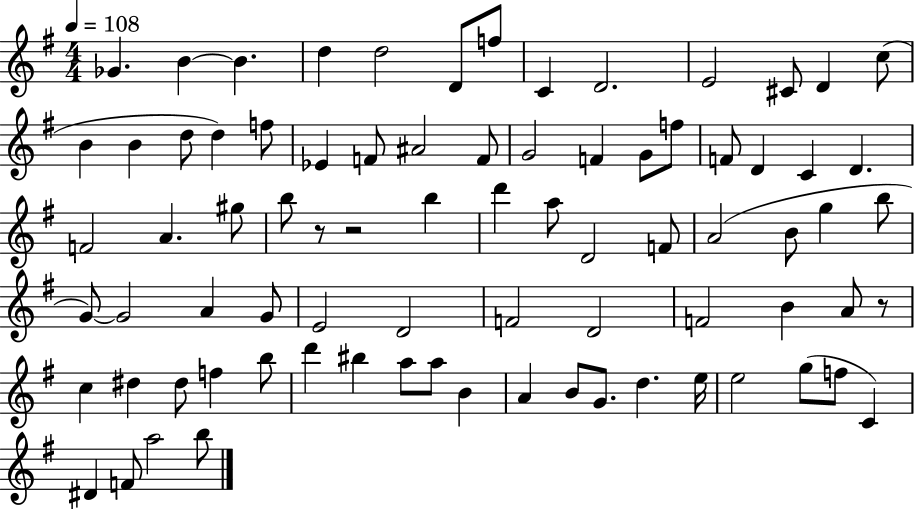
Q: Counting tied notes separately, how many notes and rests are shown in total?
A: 80